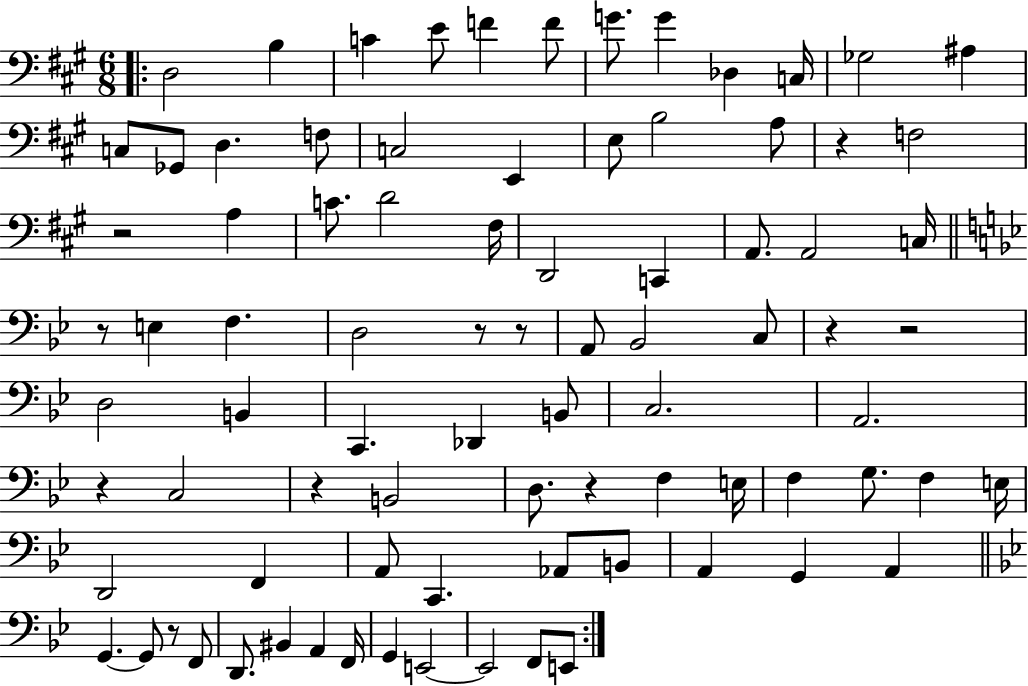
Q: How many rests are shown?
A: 11